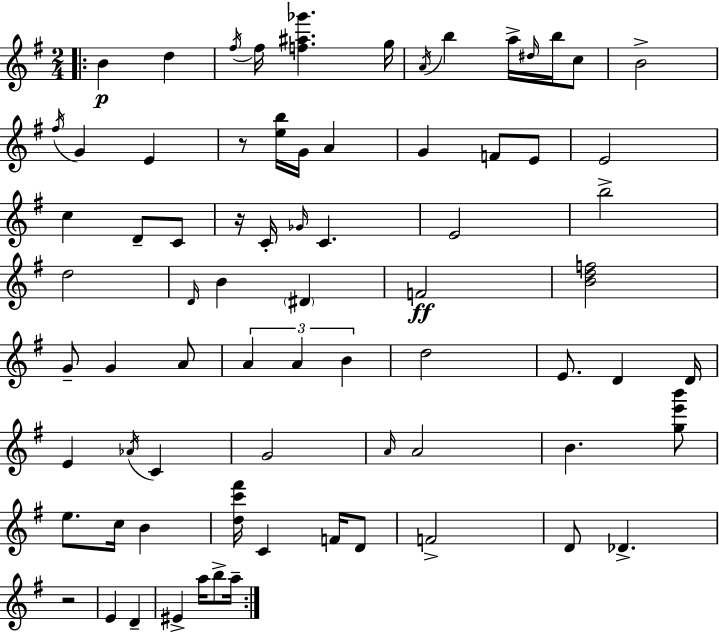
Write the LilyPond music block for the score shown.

{
  \clef treble
  \numericTimeSignature
  \time 2/4
  \key g \major
  \repeat volta 2 { \bar ".|:" b'4\p d''4 | \acciaccatura { fis''16 } fis''16 <f'' ais'' ges'''>4. g''16 | \acciaccatura { a'16 } b''4 a''16-> \grace { dis''16 } b''16 c''8 | b'2-> | \break \acciaccatura { fis''16 } g'4 e'4 | r8 <e'' b''>16 g'16 a'4 | g'4 f'8 e'8 | e'2 | \break c''4 d'8-- c'8 | r16 c'16-. \grace { ges'16 } c'4. | e'2 | b''2-> | \break d''2 | \grace { d'16 } b'4 \parenthesize dis'4 | f'2\ff | <b' d'' f''>2 | \break g'8-- g'4 a'8 | \tuplet 3/2 { a'4 a'4 b'4 } | d''2 | e'8. d'4 d'16 | \break e'4 \acciaccatura { aes'16 } c'4 | g'2 | \grace { a'16 } a'2 | b'4. <g'' e''' b'''>8 | \break e''8. c''16 b'4 | <d'' c''' fis'''>16 c'4 f'16 d'8 | f'2-> | d'8 des'4.-> | \break r2 | e'4 d'4-- | eis'4-> a''16 b''8-> a''16-- | }
}